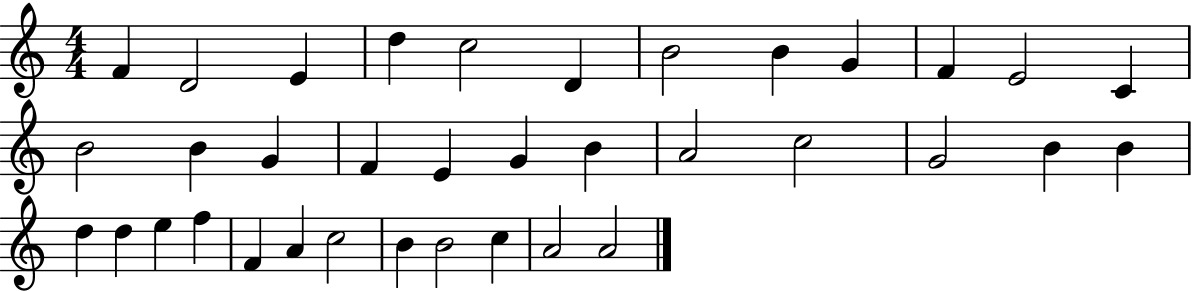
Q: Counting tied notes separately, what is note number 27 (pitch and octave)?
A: E5